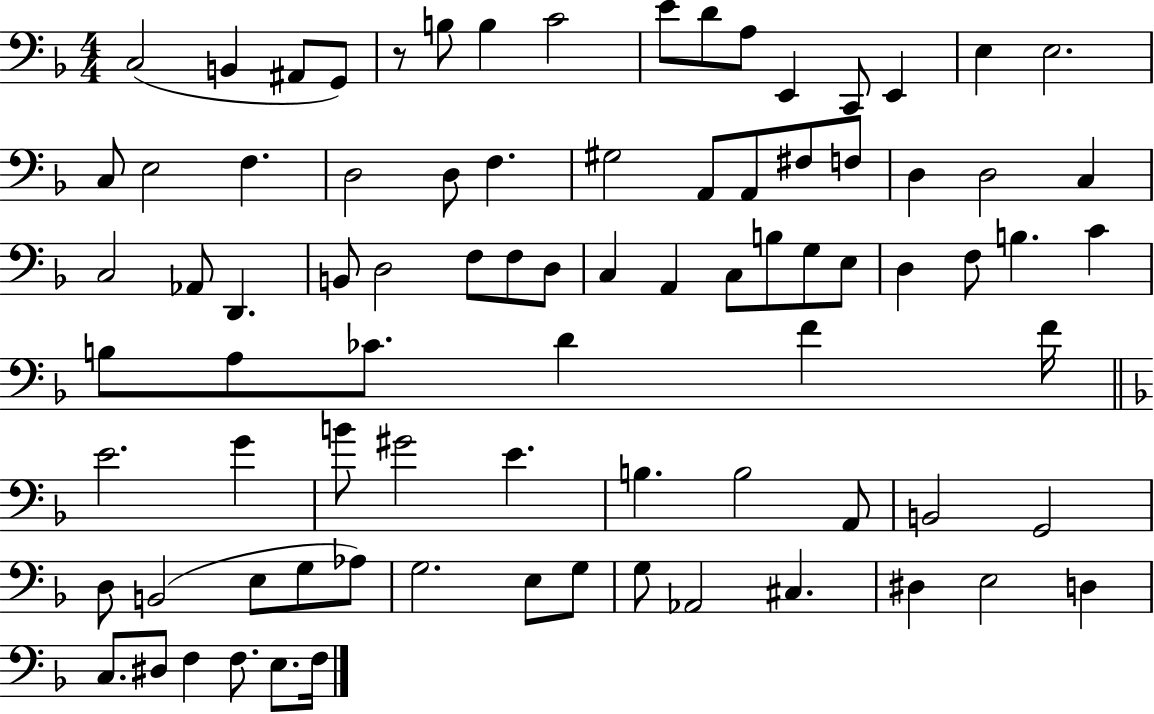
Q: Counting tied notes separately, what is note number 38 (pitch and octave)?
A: C3